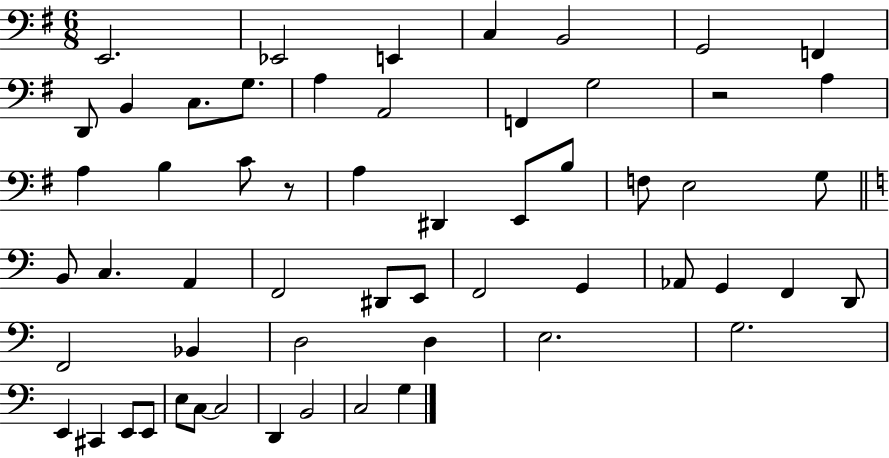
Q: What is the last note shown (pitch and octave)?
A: G3